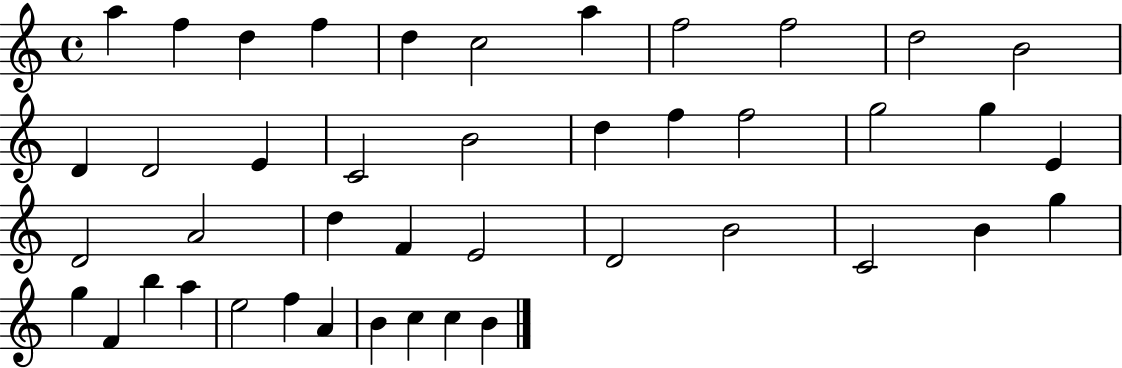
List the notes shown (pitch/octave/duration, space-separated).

A5/q F5/q D5/q F5/q D5/q C5/h A5/q F5/h F5/h D5/h B4/h D4/q D4/h E4/q C4/h B4/h D5/q F5/q F5/h G5/h G5/q E4/q D4/h A4/h D5/q F4/q E4/h D4/h B4/h C4/h B4/q G5/q G5/q F4/q B5/q A5/q E5/h F5/q A4/q B4/q C5/q C5/q B4/q